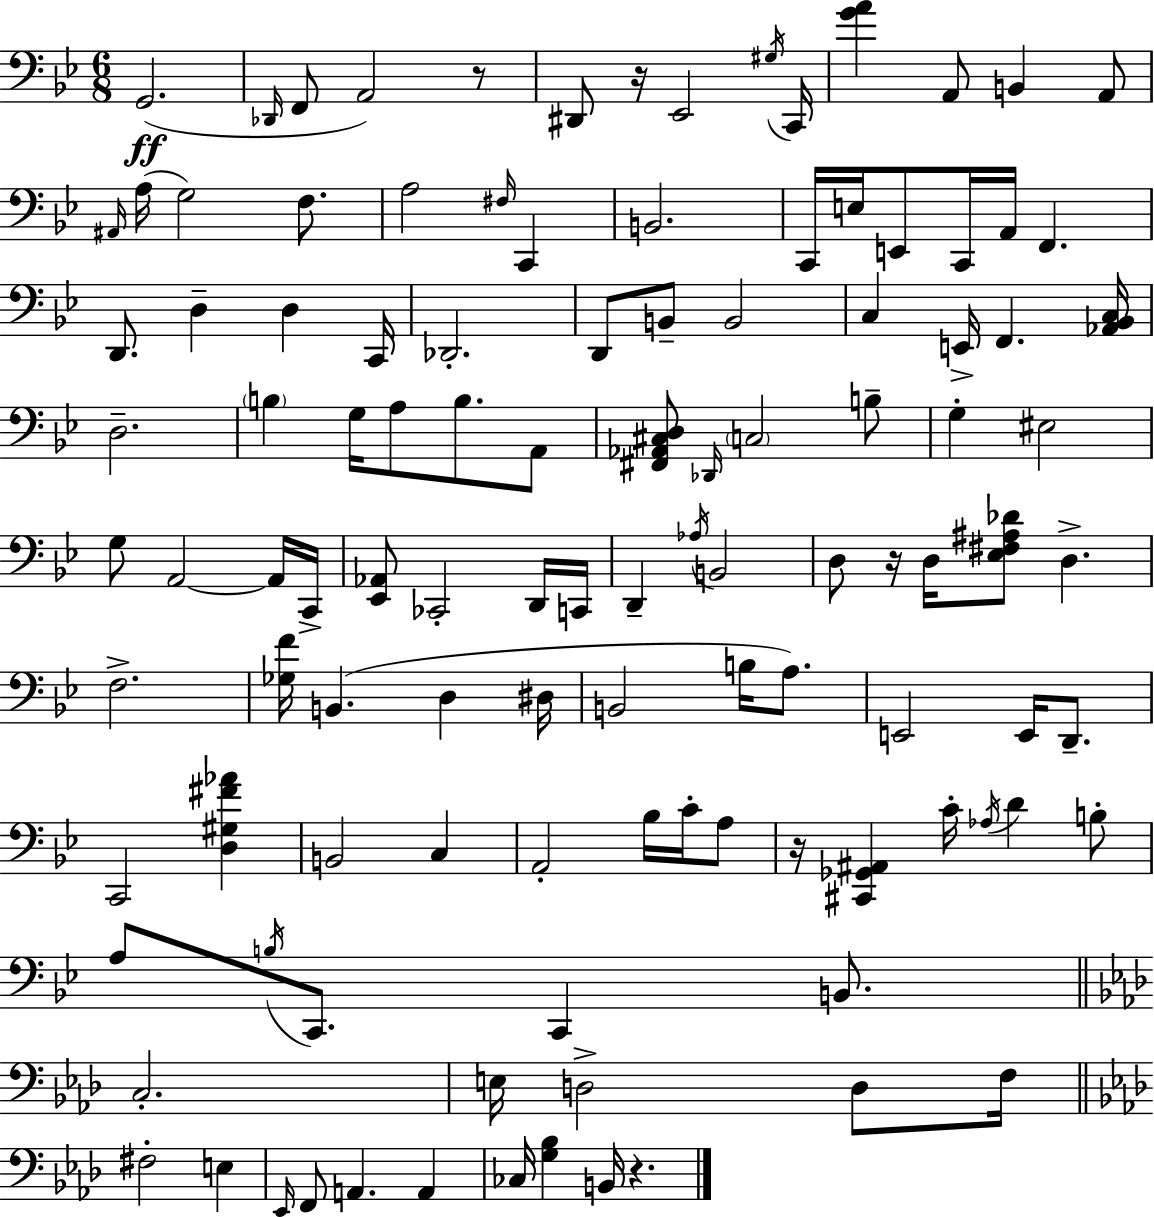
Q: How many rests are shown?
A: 5